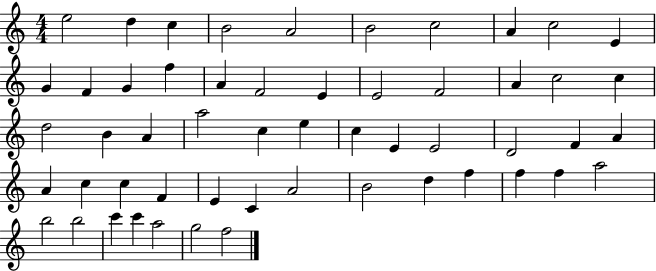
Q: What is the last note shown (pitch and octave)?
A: F5